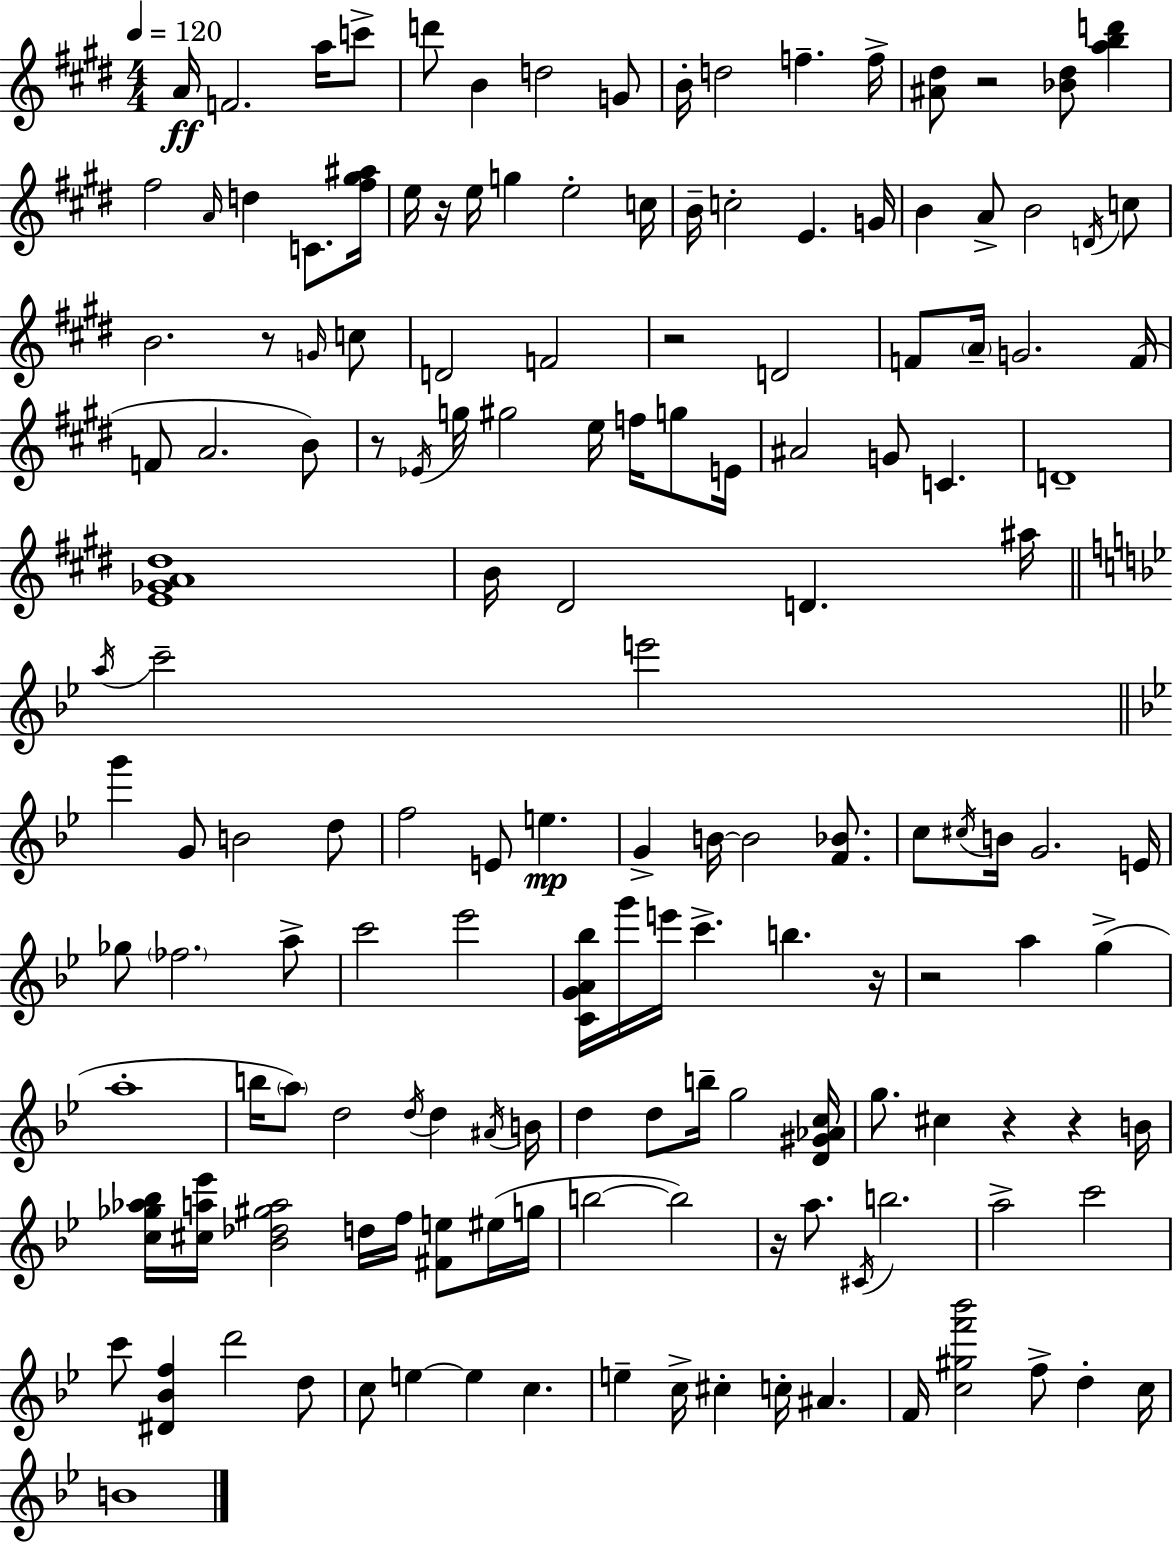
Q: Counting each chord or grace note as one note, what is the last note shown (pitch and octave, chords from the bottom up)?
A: B4